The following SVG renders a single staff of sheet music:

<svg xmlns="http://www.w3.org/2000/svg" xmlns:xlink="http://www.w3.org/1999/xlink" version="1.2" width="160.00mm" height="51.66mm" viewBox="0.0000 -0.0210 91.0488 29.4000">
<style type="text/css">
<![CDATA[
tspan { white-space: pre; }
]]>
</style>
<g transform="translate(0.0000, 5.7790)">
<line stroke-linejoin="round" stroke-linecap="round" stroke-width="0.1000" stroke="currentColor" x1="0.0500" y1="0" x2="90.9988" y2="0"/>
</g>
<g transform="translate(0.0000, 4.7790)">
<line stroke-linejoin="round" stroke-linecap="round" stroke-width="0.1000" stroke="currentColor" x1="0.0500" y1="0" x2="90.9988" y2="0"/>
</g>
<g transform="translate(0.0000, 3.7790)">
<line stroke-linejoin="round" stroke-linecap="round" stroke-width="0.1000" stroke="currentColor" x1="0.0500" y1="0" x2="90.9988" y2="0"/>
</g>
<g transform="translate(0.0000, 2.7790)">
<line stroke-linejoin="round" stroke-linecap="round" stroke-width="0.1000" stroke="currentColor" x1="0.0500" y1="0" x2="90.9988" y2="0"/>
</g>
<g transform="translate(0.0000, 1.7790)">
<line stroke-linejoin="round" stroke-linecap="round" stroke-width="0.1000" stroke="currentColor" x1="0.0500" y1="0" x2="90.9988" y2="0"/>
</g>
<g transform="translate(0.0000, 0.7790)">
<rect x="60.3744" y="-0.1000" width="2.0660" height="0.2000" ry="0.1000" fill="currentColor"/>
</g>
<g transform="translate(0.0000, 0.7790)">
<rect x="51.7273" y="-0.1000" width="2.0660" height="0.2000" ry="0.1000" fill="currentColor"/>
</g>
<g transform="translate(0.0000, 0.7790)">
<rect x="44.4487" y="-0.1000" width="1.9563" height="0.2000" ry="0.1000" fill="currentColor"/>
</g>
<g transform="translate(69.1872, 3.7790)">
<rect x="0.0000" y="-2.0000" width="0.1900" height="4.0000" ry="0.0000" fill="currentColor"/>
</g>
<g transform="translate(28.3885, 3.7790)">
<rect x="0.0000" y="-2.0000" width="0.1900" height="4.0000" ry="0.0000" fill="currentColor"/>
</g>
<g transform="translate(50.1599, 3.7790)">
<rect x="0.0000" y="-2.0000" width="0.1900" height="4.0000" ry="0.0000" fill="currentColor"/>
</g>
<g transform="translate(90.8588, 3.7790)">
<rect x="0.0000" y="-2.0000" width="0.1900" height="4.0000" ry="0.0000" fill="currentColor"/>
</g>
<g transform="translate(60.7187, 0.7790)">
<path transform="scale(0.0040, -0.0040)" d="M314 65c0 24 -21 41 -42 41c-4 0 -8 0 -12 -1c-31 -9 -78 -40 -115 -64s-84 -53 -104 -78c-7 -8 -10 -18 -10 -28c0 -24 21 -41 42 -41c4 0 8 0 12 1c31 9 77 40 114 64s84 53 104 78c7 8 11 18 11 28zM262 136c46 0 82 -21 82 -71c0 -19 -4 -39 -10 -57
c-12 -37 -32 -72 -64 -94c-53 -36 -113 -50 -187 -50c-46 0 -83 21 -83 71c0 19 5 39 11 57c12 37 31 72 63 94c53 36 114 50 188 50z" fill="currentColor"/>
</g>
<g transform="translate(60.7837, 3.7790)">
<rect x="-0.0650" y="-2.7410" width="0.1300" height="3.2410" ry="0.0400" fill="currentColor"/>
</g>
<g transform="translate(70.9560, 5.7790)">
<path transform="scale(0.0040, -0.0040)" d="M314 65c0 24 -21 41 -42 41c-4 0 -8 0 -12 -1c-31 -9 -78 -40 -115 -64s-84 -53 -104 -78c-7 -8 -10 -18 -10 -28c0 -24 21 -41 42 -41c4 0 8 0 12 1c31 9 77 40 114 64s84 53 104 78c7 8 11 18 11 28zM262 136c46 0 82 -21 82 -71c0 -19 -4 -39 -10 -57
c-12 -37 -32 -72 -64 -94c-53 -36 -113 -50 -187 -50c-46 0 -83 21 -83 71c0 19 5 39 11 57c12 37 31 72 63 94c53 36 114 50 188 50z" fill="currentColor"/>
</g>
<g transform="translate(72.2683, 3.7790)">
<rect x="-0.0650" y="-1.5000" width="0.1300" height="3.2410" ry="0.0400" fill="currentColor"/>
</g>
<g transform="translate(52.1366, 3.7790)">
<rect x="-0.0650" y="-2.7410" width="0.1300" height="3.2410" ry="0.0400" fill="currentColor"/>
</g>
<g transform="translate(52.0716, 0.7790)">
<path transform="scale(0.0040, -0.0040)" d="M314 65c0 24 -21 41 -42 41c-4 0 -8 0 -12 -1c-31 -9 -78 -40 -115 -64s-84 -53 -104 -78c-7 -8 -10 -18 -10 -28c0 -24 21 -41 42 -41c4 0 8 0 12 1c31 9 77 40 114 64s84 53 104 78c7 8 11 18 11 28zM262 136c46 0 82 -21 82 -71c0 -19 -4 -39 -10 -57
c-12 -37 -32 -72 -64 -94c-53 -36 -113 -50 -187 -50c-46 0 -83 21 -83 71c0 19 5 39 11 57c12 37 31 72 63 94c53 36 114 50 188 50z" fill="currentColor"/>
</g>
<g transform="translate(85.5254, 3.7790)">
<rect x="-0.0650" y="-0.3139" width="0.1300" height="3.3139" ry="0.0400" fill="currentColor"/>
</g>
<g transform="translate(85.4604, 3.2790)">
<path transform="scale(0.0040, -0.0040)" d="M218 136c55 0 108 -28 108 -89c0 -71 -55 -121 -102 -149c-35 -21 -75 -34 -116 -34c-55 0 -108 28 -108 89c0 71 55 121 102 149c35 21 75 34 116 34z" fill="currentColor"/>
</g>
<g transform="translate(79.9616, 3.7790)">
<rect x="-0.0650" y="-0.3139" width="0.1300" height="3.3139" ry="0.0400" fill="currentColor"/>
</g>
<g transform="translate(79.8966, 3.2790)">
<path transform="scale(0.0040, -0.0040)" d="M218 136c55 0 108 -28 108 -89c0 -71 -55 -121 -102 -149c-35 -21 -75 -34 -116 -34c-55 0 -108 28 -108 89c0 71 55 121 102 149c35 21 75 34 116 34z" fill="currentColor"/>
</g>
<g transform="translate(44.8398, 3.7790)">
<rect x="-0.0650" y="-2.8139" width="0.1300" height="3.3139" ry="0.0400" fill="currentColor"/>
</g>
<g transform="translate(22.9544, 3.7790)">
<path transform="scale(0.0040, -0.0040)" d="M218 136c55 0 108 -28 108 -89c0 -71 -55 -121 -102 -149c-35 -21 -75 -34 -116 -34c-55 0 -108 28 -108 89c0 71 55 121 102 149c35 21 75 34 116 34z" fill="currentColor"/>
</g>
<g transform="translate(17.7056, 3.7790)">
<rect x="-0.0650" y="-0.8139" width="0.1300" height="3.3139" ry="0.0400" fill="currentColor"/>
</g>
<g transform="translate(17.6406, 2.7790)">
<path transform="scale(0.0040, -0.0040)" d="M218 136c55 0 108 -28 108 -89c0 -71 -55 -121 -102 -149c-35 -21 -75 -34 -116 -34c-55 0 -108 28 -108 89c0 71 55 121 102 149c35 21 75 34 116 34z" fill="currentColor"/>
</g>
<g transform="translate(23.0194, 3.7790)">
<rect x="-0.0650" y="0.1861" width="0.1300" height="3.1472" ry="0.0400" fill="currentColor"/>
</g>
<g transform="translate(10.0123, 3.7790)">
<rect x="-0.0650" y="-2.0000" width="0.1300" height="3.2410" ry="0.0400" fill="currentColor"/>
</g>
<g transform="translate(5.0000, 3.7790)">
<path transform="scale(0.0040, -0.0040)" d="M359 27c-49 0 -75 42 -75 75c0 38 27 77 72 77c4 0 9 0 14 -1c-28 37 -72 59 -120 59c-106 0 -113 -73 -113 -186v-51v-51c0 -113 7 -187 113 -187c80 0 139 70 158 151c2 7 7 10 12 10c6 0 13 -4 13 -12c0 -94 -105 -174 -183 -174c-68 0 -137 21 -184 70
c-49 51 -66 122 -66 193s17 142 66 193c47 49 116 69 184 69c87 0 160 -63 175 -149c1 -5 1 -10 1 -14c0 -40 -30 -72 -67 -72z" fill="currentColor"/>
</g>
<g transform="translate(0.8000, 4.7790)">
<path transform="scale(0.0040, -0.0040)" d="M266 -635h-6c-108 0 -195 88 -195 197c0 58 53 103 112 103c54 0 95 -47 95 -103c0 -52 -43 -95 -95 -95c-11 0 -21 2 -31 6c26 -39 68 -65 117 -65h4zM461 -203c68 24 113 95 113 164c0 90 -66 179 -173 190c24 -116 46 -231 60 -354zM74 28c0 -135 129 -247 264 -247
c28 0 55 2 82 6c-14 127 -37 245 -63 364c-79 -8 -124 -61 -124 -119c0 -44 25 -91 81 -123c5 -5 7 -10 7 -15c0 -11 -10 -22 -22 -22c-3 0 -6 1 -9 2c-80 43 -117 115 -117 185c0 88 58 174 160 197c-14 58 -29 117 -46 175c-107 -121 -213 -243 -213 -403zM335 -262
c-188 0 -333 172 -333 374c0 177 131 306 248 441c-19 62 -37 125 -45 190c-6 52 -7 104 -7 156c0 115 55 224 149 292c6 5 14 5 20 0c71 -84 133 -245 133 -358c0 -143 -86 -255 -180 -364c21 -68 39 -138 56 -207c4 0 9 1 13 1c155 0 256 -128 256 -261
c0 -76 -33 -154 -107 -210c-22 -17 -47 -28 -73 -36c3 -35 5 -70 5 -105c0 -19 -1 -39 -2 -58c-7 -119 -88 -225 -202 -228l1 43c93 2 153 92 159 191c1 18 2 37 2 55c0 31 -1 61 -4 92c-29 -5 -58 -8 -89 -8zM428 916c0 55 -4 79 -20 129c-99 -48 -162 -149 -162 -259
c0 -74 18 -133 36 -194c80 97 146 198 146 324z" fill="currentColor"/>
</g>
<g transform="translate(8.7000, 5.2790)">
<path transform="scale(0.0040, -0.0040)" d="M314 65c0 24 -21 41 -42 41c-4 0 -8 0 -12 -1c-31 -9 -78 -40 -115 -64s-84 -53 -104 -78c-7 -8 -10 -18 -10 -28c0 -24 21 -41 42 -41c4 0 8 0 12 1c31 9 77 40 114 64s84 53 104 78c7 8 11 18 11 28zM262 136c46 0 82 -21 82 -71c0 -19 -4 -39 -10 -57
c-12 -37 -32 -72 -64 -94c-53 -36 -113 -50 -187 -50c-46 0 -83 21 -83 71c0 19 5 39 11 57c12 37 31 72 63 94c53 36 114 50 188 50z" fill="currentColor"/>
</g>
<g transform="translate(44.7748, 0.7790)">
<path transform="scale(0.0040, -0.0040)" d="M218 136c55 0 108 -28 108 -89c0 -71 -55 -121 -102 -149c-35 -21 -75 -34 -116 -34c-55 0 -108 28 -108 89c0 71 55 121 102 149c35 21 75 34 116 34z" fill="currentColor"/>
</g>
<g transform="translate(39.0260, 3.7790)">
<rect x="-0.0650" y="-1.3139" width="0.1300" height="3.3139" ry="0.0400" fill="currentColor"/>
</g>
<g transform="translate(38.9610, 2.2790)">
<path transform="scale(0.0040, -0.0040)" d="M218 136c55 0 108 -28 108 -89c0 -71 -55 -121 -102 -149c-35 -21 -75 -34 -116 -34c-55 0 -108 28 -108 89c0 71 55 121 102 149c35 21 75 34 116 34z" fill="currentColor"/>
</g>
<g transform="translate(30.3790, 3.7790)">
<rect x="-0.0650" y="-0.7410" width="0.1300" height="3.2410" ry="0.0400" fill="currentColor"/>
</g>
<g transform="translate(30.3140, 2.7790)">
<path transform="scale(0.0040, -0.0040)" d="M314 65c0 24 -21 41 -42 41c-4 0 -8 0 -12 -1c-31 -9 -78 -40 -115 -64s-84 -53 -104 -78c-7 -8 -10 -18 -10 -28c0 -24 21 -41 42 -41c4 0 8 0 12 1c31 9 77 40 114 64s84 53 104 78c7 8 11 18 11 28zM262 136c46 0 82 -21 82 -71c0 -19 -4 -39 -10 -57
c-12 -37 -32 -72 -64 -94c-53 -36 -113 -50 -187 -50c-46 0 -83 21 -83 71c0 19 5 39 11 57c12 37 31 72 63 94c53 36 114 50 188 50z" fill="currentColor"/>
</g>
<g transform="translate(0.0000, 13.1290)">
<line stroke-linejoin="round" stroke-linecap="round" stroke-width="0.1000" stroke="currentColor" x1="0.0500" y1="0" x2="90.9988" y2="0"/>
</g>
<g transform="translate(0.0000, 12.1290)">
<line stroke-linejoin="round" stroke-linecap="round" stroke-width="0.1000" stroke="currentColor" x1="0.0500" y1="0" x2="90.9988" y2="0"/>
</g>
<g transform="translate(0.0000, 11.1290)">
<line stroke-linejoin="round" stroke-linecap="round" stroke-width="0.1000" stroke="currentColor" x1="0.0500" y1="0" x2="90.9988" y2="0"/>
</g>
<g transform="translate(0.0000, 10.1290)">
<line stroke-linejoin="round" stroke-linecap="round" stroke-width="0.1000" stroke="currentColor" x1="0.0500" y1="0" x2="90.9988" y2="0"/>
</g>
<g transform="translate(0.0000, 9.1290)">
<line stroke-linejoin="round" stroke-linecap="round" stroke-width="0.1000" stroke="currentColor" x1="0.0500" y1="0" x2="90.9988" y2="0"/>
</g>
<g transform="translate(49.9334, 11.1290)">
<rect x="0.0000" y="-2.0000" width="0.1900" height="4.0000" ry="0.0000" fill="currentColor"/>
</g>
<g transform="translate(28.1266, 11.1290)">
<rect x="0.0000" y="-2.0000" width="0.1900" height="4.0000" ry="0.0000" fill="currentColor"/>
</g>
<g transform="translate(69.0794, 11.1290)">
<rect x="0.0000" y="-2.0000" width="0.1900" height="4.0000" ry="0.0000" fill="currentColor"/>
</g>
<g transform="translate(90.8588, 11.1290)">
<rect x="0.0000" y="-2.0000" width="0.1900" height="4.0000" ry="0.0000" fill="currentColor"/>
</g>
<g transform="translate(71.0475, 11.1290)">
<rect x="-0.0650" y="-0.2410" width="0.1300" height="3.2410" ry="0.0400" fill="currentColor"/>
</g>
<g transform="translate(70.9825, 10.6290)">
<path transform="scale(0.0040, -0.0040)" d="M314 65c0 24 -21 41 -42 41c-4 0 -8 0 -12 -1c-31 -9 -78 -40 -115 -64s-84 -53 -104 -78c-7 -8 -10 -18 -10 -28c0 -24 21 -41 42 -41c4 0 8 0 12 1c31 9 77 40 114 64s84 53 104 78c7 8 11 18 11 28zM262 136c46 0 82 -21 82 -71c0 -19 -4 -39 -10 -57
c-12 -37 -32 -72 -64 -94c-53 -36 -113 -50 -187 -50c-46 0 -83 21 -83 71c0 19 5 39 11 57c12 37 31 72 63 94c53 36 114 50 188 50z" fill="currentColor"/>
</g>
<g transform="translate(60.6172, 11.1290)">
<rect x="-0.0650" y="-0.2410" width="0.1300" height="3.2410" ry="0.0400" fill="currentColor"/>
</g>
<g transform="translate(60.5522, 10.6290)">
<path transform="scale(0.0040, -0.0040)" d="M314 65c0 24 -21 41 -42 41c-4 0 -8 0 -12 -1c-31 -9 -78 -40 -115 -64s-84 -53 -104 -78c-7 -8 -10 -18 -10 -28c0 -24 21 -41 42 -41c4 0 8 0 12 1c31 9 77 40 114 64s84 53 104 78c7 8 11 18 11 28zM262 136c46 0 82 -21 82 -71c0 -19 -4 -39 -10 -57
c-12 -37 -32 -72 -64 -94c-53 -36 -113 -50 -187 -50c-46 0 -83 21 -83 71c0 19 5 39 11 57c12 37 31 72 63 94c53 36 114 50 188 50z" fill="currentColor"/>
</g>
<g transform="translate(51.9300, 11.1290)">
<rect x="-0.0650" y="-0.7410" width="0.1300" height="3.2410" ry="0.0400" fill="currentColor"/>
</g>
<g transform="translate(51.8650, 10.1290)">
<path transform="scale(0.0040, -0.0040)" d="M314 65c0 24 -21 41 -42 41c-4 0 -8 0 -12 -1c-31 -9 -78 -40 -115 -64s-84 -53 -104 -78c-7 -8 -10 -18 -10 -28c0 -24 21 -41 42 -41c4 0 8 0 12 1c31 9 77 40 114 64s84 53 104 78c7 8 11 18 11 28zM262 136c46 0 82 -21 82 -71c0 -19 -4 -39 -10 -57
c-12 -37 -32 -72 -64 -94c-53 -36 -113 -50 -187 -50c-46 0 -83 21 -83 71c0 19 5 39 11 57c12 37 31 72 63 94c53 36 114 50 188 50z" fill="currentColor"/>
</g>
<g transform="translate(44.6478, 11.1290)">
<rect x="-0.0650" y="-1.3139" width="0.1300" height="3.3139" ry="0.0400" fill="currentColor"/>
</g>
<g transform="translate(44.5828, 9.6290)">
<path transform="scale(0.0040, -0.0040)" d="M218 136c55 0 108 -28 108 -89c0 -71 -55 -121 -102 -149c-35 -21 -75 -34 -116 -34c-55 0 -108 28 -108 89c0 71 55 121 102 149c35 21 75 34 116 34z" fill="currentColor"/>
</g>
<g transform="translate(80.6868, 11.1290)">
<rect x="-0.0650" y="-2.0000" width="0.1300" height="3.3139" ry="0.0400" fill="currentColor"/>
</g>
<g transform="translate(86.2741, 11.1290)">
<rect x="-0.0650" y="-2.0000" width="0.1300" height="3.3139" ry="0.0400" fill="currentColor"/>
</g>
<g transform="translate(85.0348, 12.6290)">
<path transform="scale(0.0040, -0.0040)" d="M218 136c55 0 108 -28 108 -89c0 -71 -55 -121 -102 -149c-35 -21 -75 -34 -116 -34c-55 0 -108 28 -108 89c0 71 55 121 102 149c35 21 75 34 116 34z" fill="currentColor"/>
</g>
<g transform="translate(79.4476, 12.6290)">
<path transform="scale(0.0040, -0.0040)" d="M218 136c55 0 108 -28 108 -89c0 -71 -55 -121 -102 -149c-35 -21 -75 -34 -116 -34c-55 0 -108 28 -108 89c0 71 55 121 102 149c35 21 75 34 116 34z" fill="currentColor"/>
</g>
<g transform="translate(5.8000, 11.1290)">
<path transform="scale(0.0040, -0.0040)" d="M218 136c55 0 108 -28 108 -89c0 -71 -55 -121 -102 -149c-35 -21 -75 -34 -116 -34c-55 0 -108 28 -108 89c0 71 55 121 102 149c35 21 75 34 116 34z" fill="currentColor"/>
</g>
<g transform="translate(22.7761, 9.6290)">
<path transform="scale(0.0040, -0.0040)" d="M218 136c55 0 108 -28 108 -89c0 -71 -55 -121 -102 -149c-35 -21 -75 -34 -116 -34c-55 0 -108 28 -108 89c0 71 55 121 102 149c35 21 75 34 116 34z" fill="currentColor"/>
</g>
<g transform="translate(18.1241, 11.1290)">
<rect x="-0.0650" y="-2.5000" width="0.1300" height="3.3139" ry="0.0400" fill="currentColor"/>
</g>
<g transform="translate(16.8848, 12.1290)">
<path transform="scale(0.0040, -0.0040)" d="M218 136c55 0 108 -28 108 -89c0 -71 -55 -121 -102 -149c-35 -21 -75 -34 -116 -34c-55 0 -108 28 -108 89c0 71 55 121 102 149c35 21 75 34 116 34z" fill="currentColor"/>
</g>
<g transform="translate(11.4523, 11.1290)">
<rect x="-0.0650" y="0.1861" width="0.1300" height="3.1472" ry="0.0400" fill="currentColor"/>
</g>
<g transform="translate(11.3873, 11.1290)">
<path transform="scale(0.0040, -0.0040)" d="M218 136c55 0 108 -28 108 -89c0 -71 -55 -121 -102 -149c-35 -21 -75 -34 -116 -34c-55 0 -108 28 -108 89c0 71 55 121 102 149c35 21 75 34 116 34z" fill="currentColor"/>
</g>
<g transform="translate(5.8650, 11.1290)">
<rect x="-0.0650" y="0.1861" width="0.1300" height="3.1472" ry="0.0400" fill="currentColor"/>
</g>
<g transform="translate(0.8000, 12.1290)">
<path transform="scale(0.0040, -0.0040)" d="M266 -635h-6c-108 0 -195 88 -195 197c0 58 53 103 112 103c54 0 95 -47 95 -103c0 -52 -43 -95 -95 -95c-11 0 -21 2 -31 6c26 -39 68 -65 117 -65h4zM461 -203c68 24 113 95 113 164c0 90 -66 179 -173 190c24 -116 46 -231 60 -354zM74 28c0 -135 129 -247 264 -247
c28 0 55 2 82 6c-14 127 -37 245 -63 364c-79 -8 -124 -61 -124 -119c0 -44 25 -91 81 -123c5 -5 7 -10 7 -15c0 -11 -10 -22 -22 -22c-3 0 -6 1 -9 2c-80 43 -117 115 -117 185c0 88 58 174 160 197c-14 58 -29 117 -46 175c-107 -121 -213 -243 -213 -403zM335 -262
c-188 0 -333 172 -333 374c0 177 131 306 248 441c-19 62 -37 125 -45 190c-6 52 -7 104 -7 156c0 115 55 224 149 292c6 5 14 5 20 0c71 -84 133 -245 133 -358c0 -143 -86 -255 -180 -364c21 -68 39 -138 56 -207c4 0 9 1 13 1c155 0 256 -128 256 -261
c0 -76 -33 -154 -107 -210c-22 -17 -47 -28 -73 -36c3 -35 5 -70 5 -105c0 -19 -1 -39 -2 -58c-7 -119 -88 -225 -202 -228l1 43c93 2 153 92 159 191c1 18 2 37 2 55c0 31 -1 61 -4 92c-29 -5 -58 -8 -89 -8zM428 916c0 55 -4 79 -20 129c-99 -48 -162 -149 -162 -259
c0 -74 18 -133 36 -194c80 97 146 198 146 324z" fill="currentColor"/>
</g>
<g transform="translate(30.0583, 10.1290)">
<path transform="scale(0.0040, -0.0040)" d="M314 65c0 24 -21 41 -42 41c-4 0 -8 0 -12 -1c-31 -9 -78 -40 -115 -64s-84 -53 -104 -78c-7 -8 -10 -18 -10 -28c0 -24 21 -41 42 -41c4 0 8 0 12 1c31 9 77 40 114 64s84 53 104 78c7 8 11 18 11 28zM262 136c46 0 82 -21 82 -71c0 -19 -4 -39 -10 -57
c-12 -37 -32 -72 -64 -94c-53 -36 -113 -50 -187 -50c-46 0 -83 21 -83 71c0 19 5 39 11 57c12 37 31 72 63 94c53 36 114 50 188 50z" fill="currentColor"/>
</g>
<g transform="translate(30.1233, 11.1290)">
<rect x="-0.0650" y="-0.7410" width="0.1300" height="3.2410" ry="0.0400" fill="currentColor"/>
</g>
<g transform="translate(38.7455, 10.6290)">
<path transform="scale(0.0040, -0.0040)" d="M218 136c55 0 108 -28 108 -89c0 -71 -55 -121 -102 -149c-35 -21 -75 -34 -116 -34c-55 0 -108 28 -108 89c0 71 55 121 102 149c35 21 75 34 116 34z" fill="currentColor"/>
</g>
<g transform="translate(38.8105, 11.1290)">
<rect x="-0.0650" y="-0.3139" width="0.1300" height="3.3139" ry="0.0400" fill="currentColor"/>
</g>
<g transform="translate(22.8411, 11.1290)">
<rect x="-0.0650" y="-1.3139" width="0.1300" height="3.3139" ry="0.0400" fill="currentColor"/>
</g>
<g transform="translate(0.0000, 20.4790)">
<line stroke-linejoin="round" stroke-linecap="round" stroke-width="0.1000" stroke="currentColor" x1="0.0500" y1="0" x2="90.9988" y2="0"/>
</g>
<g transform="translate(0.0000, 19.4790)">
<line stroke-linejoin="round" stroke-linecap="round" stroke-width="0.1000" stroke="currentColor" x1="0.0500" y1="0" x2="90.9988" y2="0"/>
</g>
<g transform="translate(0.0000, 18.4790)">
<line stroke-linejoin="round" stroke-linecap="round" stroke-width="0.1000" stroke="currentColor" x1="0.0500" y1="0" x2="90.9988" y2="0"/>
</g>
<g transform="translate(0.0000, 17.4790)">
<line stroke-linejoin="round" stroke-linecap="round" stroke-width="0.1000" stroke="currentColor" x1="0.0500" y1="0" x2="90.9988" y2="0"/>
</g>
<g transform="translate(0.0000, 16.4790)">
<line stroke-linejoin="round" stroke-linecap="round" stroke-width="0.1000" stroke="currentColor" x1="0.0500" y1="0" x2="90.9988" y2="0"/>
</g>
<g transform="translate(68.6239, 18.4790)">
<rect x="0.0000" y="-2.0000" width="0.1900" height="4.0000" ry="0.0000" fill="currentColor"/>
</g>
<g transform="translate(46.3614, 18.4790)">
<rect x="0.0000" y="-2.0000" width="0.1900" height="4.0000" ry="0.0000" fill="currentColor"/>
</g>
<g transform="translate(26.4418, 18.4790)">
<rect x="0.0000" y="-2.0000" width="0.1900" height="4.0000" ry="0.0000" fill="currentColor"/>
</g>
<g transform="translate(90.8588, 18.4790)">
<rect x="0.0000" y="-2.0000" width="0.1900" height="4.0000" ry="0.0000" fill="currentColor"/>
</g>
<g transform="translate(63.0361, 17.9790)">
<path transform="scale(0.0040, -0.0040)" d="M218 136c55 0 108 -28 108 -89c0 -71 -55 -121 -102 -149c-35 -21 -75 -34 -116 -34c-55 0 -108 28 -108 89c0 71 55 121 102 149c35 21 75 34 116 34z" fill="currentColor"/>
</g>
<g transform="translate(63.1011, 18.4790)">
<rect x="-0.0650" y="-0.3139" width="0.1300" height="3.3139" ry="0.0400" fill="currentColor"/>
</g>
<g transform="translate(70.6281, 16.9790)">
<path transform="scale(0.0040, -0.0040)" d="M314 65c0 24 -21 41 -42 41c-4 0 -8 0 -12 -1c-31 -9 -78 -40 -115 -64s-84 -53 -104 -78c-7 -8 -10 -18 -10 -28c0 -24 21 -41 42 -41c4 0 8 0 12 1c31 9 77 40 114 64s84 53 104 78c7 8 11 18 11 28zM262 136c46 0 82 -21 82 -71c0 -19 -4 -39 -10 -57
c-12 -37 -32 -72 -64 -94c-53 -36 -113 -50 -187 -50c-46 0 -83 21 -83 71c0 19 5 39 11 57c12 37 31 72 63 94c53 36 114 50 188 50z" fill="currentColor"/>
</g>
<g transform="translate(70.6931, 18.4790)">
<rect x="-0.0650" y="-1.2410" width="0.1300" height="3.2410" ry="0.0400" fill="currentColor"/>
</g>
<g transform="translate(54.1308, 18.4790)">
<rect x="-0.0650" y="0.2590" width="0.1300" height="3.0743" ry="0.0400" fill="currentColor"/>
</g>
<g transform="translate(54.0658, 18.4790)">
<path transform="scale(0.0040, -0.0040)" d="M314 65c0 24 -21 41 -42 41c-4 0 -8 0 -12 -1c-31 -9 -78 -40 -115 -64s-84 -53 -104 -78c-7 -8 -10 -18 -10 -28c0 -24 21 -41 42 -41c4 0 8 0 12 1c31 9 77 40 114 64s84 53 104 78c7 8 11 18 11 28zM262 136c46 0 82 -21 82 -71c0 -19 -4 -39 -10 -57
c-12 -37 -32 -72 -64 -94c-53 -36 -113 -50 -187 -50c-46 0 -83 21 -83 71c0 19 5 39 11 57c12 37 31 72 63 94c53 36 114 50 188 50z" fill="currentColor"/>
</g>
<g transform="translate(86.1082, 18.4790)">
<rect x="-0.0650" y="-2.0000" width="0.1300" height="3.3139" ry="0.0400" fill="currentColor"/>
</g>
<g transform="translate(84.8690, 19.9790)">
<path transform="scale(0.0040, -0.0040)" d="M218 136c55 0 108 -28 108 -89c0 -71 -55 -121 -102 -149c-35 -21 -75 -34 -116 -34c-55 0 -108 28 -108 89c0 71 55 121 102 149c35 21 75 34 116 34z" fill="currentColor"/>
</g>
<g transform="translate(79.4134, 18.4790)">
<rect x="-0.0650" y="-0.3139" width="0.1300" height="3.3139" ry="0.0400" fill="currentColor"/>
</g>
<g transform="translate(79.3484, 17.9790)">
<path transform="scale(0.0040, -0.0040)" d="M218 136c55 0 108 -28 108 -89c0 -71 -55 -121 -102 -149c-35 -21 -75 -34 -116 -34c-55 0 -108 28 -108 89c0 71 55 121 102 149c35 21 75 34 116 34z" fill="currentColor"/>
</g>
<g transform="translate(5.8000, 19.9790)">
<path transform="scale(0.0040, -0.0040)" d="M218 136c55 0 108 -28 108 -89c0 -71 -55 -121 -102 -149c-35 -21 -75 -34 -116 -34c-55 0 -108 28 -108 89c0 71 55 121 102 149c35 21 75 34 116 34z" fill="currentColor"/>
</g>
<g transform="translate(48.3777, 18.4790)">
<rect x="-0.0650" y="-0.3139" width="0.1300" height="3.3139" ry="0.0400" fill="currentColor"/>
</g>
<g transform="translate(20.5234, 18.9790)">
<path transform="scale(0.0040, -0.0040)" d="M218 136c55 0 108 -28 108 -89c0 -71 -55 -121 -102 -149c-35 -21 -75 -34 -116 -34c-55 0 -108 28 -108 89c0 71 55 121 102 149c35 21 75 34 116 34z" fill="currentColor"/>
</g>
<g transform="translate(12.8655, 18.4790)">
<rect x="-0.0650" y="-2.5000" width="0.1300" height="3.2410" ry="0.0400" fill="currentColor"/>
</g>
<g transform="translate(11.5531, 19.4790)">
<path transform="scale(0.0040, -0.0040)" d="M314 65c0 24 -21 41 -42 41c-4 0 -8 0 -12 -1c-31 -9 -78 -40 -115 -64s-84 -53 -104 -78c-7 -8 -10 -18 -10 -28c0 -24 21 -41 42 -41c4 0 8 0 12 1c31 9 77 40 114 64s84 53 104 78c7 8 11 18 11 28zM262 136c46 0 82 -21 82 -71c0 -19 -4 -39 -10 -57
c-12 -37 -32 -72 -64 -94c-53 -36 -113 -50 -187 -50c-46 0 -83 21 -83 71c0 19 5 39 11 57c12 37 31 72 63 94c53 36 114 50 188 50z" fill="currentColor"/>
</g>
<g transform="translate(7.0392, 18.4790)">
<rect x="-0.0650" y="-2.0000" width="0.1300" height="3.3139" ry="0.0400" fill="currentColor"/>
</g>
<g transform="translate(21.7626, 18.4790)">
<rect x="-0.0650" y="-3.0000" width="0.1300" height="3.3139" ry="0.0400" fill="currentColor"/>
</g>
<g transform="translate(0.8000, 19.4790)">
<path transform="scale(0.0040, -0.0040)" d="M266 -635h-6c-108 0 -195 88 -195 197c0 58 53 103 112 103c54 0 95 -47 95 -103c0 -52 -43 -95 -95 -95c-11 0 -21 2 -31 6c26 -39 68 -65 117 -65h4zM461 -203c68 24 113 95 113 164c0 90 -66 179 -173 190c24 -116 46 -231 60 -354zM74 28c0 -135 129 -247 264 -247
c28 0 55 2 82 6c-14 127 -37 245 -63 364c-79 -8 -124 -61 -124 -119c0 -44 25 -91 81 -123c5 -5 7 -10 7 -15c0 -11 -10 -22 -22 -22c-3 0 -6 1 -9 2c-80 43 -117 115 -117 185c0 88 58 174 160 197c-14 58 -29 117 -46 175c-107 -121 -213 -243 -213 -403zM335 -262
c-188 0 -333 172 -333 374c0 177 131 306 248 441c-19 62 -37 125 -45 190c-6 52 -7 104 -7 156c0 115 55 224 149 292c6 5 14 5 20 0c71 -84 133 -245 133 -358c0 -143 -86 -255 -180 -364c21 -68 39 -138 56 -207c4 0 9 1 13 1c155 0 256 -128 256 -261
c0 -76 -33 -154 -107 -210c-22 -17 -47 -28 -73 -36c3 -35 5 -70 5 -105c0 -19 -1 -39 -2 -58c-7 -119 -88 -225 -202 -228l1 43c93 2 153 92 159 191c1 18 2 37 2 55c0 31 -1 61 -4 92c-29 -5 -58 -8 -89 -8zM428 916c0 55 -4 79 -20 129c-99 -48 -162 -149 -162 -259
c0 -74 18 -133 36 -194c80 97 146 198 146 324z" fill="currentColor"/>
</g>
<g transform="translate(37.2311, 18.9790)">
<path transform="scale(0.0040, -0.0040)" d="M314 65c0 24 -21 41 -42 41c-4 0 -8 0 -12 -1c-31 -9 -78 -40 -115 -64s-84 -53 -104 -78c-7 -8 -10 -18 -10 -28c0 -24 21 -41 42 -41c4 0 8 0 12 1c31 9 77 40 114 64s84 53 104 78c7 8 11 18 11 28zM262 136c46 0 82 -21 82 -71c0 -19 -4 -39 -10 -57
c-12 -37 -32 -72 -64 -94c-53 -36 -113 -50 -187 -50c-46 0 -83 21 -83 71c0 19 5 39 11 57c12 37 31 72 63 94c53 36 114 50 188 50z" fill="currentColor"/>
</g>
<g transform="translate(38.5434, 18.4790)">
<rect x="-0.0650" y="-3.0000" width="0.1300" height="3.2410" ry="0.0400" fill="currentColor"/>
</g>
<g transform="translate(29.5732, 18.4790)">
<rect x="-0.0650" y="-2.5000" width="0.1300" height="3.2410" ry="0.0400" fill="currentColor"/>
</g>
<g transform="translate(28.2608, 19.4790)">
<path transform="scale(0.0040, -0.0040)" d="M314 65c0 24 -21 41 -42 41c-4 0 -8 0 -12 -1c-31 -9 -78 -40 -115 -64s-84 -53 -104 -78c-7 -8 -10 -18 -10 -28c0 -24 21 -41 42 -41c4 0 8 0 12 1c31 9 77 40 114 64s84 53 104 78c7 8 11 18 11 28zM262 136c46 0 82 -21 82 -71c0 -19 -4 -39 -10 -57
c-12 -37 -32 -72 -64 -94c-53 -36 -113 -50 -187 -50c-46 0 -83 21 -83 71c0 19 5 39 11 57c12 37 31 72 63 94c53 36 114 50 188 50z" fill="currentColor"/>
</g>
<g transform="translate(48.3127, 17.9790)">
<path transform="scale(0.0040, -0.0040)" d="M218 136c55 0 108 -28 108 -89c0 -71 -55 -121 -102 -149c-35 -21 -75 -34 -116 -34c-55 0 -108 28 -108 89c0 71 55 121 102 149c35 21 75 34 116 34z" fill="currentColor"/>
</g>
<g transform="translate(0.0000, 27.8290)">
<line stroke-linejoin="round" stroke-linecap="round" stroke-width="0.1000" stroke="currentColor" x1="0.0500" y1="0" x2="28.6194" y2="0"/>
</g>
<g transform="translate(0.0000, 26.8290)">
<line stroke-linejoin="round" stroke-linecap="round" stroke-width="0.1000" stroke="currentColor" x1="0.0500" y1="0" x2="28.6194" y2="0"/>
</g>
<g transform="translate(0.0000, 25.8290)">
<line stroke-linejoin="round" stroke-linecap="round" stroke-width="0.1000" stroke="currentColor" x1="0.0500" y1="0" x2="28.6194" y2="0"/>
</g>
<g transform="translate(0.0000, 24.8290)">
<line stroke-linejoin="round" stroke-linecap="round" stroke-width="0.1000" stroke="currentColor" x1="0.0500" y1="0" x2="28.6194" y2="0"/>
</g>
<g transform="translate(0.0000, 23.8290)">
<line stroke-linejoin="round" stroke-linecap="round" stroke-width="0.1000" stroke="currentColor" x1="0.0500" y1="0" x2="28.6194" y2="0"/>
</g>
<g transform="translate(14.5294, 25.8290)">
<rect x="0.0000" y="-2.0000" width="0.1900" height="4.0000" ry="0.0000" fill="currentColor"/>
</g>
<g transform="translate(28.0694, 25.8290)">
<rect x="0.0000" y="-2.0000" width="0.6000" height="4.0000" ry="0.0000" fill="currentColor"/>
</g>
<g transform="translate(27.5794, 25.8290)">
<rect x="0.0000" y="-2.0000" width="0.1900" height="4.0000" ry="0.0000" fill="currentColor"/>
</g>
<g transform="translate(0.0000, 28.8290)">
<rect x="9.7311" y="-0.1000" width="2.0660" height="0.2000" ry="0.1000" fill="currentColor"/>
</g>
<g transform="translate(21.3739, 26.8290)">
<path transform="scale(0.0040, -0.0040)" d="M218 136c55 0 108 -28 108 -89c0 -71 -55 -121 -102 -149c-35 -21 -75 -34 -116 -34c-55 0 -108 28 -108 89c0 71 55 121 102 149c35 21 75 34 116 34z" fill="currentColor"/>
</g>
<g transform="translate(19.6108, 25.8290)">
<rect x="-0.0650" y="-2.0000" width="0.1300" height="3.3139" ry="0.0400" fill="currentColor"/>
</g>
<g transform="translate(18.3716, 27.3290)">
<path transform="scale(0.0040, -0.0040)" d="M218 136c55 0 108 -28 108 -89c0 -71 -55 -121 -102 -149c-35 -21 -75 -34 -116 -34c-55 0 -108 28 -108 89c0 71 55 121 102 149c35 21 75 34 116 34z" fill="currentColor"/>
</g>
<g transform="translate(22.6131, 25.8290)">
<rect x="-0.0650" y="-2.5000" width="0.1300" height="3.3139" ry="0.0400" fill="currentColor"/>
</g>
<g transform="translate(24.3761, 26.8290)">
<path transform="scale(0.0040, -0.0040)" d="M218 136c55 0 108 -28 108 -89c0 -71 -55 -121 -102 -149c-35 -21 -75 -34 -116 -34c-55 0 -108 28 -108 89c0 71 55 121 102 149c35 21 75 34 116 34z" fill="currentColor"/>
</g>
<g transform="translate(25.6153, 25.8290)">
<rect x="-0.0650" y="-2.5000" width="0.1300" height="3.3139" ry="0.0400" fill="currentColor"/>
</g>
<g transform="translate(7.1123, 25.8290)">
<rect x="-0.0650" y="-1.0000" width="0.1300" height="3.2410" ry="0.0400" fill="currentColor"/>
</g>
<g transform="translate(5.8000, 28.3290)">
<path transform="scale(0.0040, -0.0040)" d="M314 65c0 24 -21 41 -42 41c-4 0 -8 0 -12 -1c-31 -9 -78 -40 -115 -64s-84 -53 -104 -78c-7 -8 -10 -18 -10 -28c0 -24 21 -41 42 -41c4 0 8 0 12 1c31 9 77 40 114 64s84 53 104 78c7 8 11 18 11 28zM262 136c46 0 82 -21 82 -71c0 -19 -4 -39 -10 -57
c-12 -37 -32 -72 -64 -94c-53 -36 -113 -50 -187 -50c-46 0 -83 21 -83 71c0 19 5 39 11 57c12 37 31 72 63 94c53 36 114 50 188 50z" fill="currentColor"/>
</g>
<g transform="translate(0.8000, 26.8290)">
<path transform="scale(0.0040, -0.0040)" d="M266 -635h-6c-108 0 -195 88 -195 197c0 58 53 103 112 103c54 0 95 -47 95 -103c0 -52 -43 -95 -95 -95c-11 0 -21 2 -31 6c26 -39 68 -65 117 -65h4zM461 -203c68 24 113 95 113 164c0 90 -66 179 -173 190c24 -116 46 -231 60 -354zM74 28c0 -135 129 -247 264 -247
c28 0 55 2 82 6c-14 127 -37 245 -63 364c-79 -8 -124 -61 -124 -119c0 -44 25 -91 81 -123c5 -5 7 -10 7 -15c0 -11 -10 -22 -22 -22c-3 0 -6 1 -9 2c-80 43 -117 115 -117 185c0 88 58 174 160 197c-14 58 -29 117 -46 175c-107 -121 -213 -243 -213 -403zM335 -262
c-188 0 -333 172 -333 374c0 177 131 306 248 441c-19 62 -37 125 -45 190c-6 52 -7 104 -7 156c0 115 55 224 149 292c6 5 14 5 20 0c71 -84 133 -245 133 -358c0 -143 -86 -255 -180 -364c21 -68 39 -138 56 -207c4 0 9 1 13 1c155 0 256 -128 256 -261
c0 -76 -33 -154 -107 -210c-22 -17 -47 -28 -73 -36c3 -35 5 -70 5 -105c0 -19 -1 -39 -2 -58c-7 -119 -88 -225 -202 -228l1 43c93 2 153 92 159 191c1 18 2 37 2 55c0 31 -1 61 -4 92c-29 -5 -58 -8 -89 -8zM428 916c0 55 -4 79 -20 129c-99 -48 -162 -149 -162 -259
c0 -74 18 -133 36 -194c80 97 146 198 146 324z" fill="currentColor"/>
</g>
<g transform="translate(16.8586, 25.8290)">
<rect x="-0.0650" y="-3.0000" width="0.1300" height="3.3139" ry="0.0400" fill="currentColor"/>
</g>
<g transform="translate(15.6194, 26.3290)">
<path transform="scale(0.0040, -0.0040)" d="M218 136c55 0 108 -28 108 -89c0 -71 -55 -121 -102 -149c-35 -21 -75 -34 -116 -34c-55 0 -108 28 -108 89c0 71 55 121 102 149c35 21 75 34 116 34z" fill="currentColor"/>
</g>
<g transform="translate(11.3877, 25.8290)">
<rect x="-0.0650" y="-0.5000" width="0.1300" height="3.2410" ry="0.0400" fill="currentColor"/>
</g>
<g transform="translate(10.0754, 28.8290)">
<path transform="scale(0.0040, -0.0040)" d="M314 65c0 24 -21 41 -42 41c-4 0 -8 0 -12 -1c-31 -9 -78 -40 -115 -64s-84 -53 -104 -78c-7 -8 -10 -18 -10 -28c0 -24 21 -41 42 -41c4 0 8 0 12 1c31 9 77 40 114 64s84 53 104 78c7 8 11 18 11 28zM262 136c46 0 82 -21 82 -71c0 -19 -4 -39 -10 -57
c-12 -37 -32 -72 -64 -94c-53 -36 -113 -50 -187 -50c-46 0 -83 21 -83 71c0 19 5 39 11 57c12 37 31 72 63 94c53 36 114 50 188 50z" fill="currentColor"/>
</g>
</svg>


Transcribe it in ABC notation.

X:1
T:
M:C
L:1/8
K:C
F4 d2 B2 | d4 e2 a2 | a4 a4 | E4 c2 c2 |
B2 B2 G2 e2 | d4 c2 e2 | d4 c4 | c4 F2 F2 |
F2 G4 A2 | G4 A4 | c2 B4 c2 | e4 c2 F2 |
D4 C4 | A2 F2 G2 G2 |]